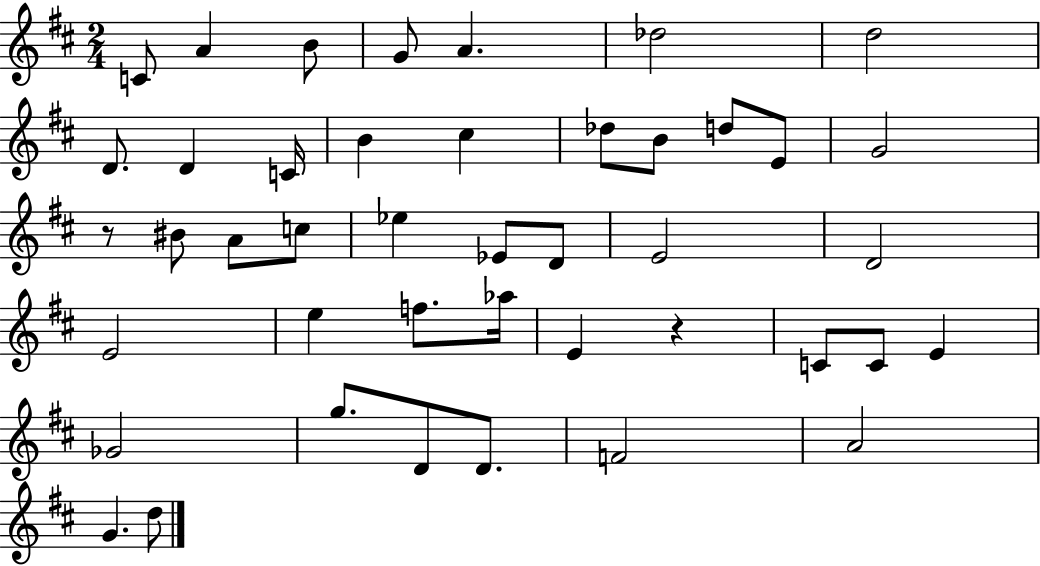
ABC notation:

X:1
T:
M:2/4
L:1/8
K:D
=C A2 B | G A3 | _d4 | d4 |
D3/2 D2 =C/2 | B2 c2 | _d B =d E | G4 |
z ^B A =c | _e2 _E D | E4 | D4 |
E4 | e2 =f3/2 _a/2 | E2 z2 | =C =C E2 |
_G4 | g3/2 D D3/2 | =F4 | A4 |
G3 d |]